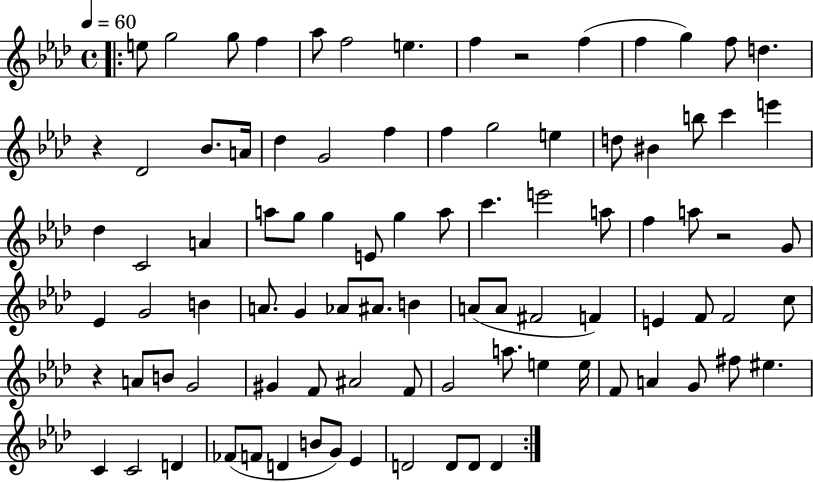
{
  \clef treble
  \time 4/4
  \defaultTimeSignature
  \key aes \major
  \tempo 4 = 60
  \repeat volta 2 { \bar ".|:" e''8 g''2 g''8 f''4 | aes''8 f''2 e''4. | f''4 r2 f''4( | f''4 g''4) f''8 d''4. | \break r4 des'2 bes'8. a'16 | des''4 g'2 f''4 | f''4 g''2 e''4 | d''8 bis'4 b''8 c'''4 e'''4 | \break des''4 c'2 a'4 | a''8 g''8 g''4 e'8 g''4 a''8 | c'''4. e'''2 a''8 | f''4 a''8 r2 g'8 | \break ees'4 g'2 b'4 | a'8. g'4 aes'8 ais'8. b'4 | a'8( a'8 fis'2 f'4) | e'4 f'8 f'2 c''8 | \break r4 a'8 b'8 g'2 | gis'4 f'8 ais'2 f'8 | g'2 a''8. e''4 e''16 | f'8 a'4 g'8 fis''8 eis''4. | \break c'4 c'2 d'4 | fes'8( f'8 d'4 b'8 g'8) ees'4 | d'2 d'8 d'8 d'4 | }
}